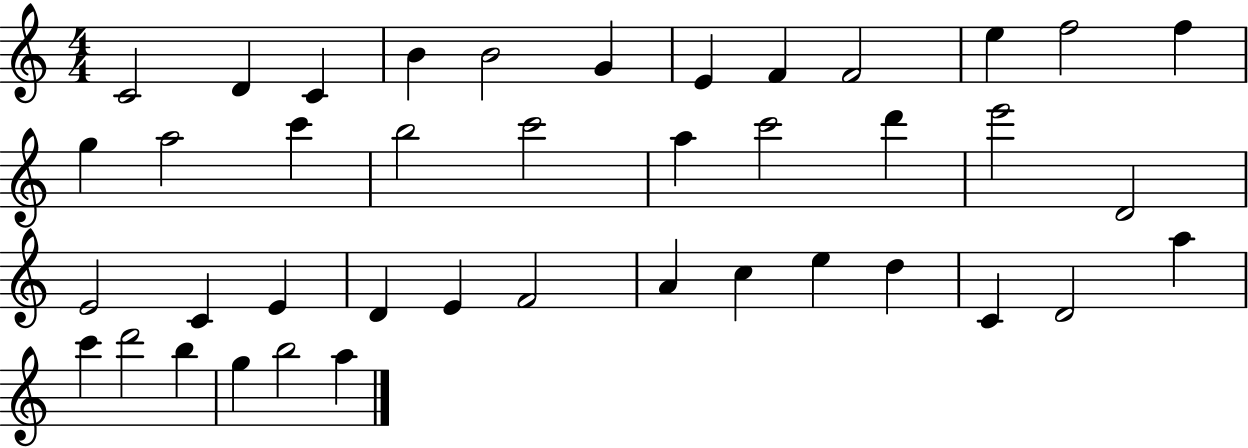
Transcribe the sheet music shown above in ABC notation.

X:1
T:
M:4/4
L:1/8
K:C
C4 D2 C2 | B2 B4 G2 | E2 F2 F4 | e2 f4 f2 |
g2 a4 c'2 | b4 c'4 | a2 c'4 d'2 | e'4 D4 |
E4 C2 E2 | D2 E2 F4 | A2 c2 e2 d2 | C2 D4 a2 |
c'2 d'4 b2 | g2 b4 a2 |]